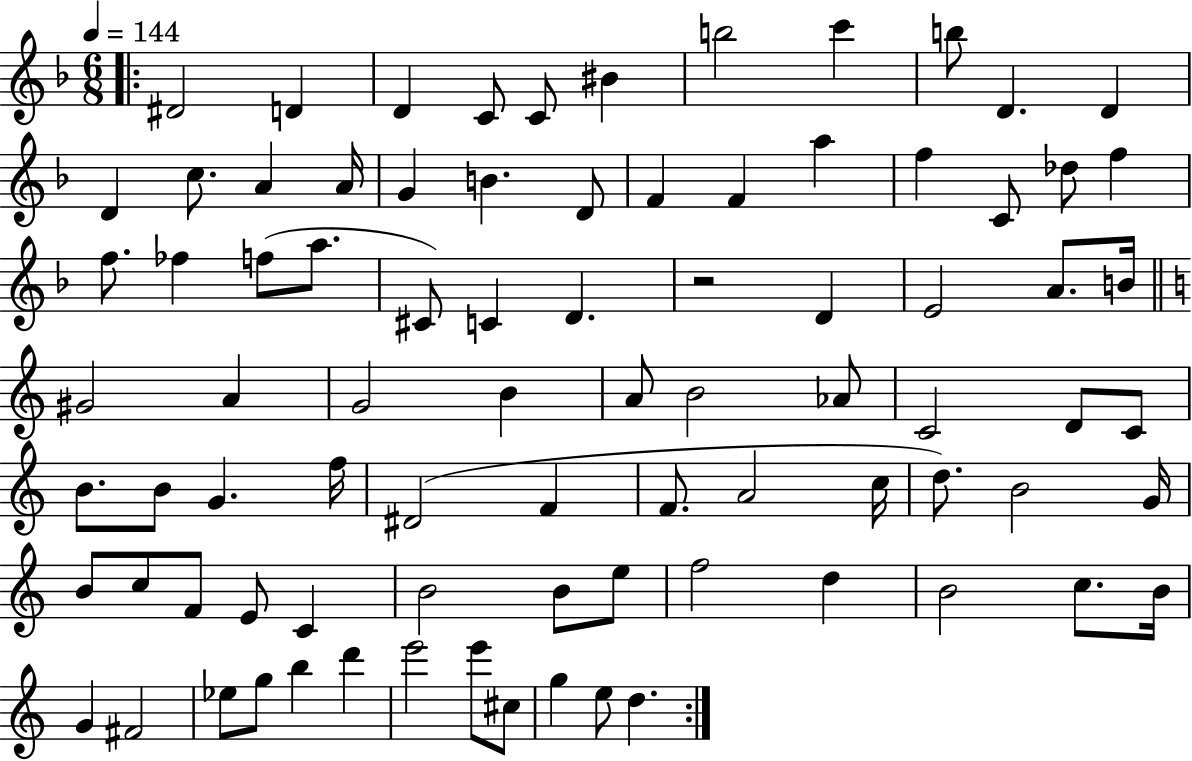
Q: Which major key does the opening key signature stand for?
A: F major